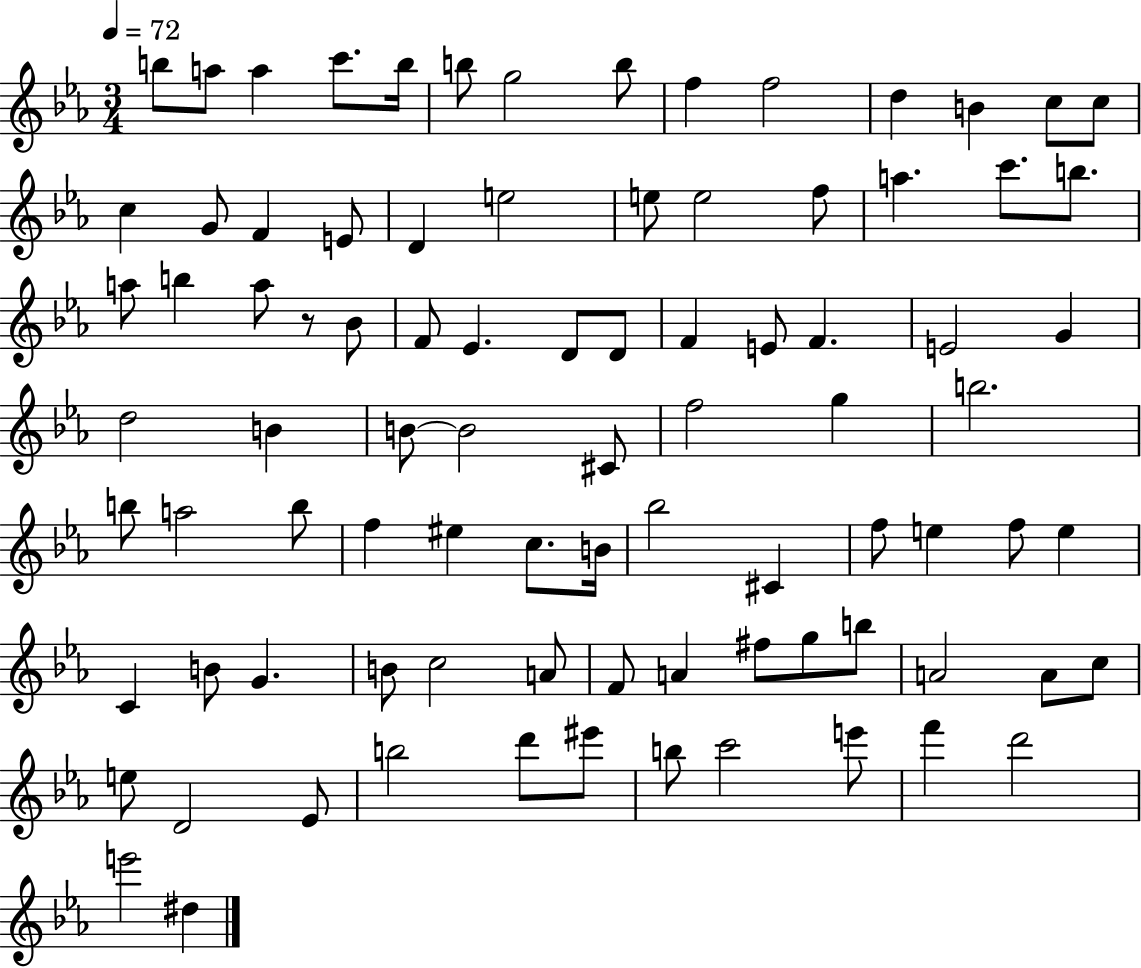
B5/e A5/e A5/q C6/e. B5/s B5/e G5/h B5/e F5/q F5/h D5/q B4/q C5/e C5/e C5/q G4/e F4/q E4/e D4/q E5/h E5/e E5/h F5/e A5/q. C6/e. B5/e. A5/e B5/q A5/e R/e Bb4/e F4/e Eb4/q. D4/e D4/e F4/q E4/e F4/q. E4/h G4/q D5/h B4/q B4/e B4/h C#4/e F5/h G5/q B5/h. B5/e A5/h B5/e F5/q E#5/q C5/e. B4/s Bb5/h C#4/q F5/e E5/q F5/e E5/q C4/q B4/e G4/q. B4/e C5/h A4/e F4/e A4/q F#5/e G5/e B5/e A4/h A4/e C5/e E5/e D4/h Eb4/e B5/h D6/e E#6/e B5/e C6/h E6/e F6/q D6/h E6/h D#5/q